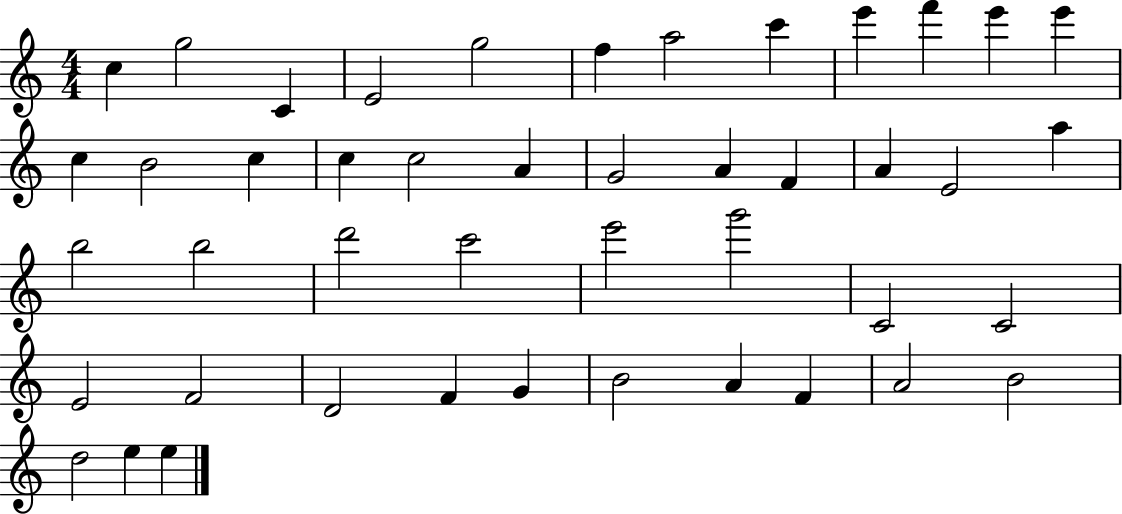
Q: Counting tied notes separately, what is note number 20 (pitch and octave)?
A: A4